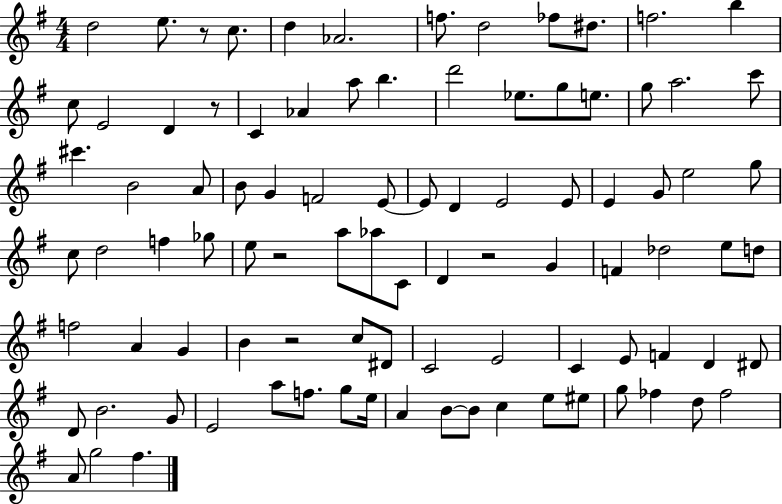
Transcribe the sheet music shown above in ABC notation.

X:1
T:
M:4/4
L:1/8
K:G
d4 e3/2 z c3/2 | d2 _A6 | =f3/2 d4 _f ^d3/2 | =f6 b2 |
c E4 D2 z | C2 _A2 =a b3 | d'4 _e3/2 g =e3/2 | g a6 c' |
^c'3 B4 A | B G2 =F4 E- | E D2 E4 E | E2 G e4 g |
c d4 =f2 _g | e z4 a _a C | D2 z4 G2 | =F2 _d4 e =d |
=f4 A2 G2 | B2 z4 c ^D | C4 E4 | C2 E =F2 D2 ^D |
D B6 G | E4 a =f3/2 g e/2 | A2 B- B c2 e ^e | g _f2 d _f4 |
A g4 f3 |]